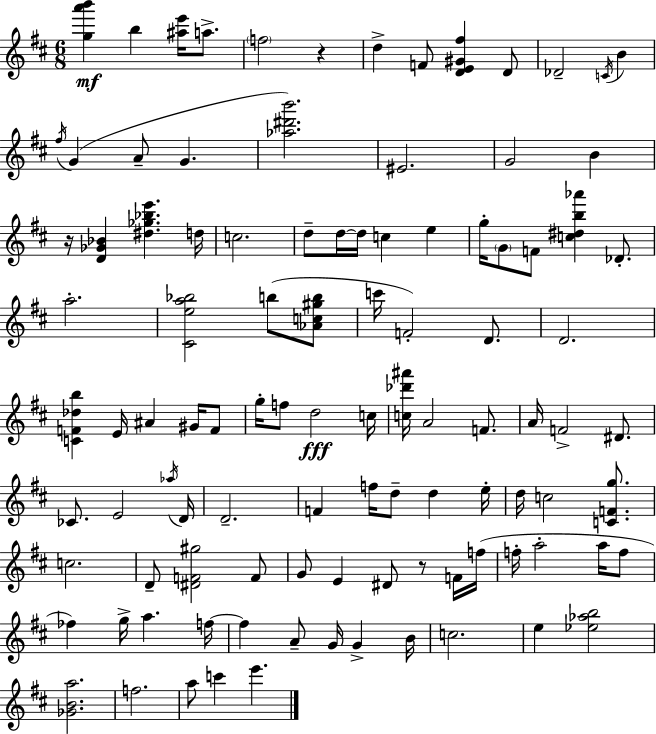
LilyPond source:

{
  \clef treble
  \numericTimeSignature
  \time 6/8
  \key d \major
  <g'' a''' b'''>4\mf b''4 <ais'' e'''>16 a''8.-> | \parenthesize f''2 r4 | d''4-> f'8 <d' e' gis' fis''>4 d'8 | des'2-- \acciaccatura { c'16 } b'4 | \break \acciaccatura { fis''16 } g'4( a'8-- g'4. | <aes'' dis''' b'''>2.) | eis'2. | g'2 b'4 | \break r16 <d' ges' bes'>4 <dis'' ges'' bes'' e'''>4. d''16 | c''2. | d''8-- d''16~ d''16 c''4 e''4 | g''16-. \parenthesize g'8 f'8 <c'' dis'' b'' aes'''>4 des'8.-. | \break a''2.-. | <cis' e'' a'' bes''>2 b''8( <aes' c'' gis'' b''>8 | c'''16 f'2-.) d'8. | d'2. | \break <c' f' des'' b''>4 e'16 ais'4 gis'16 f'8 | g''16-. f''8 d''2\fff c''16 | <c'' des''' ais'''>16 a'2 f'8. | a'16 f'2-> dis'8. | \break ces'8. e'2 \acciaccatura { aes''16 } d'16 | d'2.-- | f'4 f''16 d''8-- d''4 e''16-. | d''16 c''2 <c' f' g''>8. | \break c''2. | d'8-- <dis' f' gis''>2 f'8 | g'8 e'4 dis'8 r8 f'16 f''16( | f''16-. a''2-. a''16 f''8 | \break fes''4) g''16-> a''4. f''16~ | f''4 a'8-- g'16 g'4-> b'16 | c''2. | e''4 <ees'' aes'' b''>2 | \break <ges' b' a''>2. | f''2. | a''8 c'''4 e'''4. | \bar "|."
}